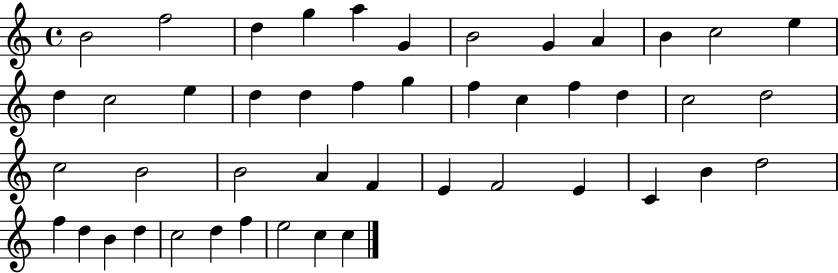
{
  \clef treble
  \time 4/4
  \defaultTimeSignature
  \key c \major
  b'2 f''2 | d''4 g''4 a''4 g'4 | b'2 g'4 a'4 | b'4 c''2 e''4 | \break d''4 c''2 e''4 | d''4 d''4 f''4 g''4 | f''4 c''4 f''4 d''4 | c''2 d''2 | \break c''2 b'2 | b'2 a'4 f'4 | e'4 f'2 e'4 | c'4 b'4 d''2 | \break f''4 d''4 b'4 d''4 | c''2 d''4 f''4 | e''2 c''4 c''4 | \bar "|."
}